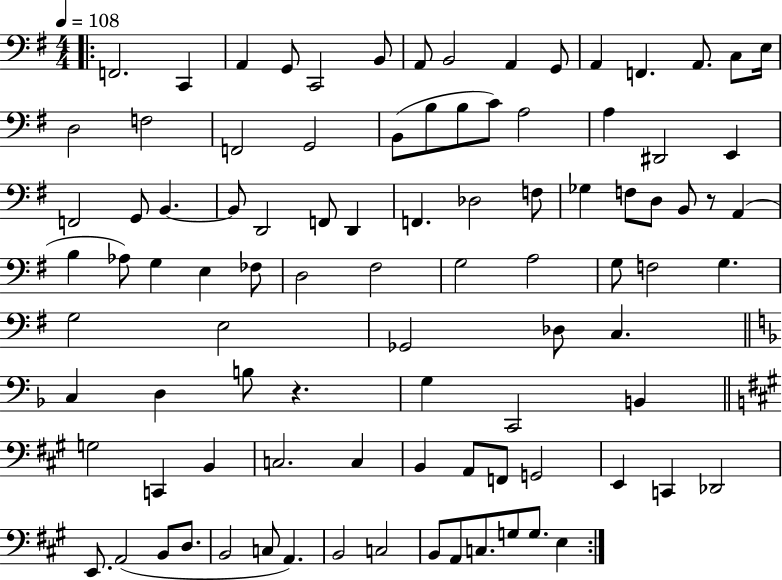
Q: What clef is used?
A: bass